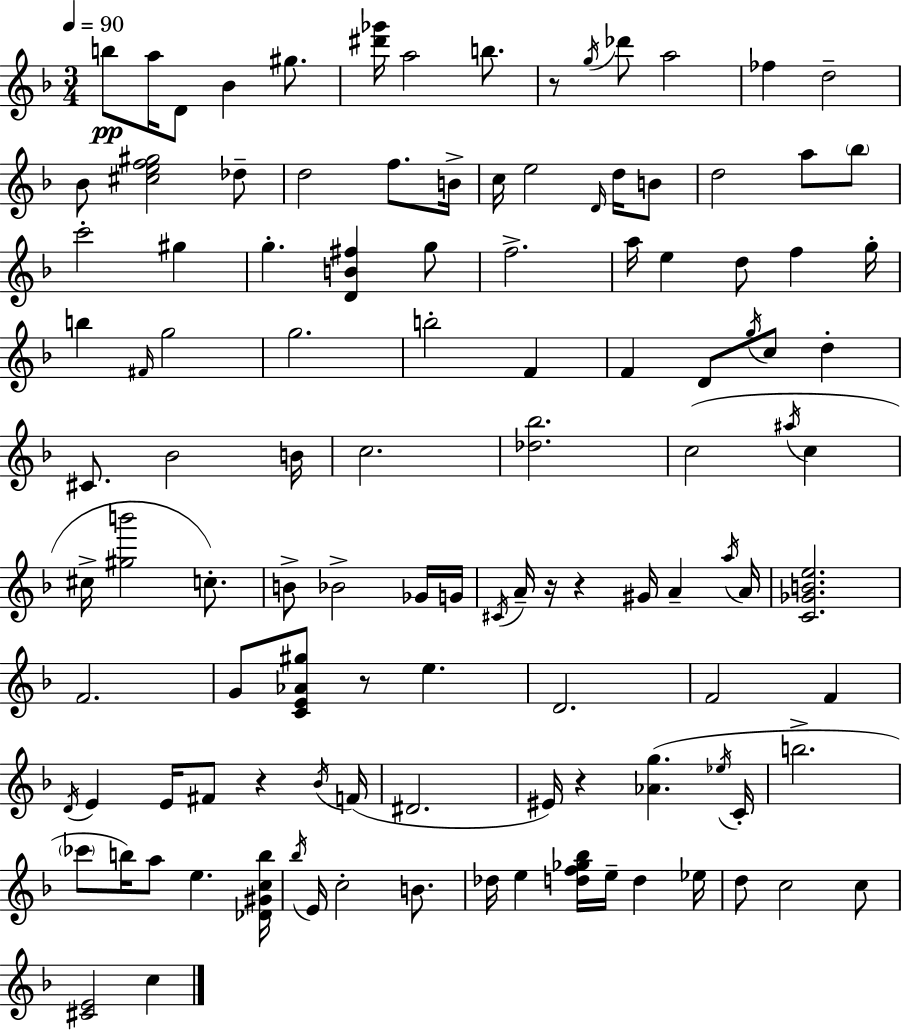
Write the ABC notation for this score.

X:1
T:
M:3/4
L:1/8
Q:1/4=90
K:Dm
!pp!=b a/2 D _B2 ^g3/2 | [^d'_g']/2 a4 =b3/2 | z {/g/2} _d' a4 | _f2 !tenuto!d4 |
B [^cef^g]4 !tenuto!_d | d4 f3/2 !accent!=B/2 | c/2 e4 {D/2} d/2 =B | d4 a b |
.c'4 ^g2 | .g3 [D=B^f]2 g | !accent!f6 | a/2 e2 d f2 .g/2 |
=b2 {^F/2} g4 | g6 | .=b4 F2 | F2 D {/g/2} c .d2 |
^C3/2 B4 =B/2 | c6 | [_db]6 | (c4 {/^a/2} c2 |
!accent!^c/2 [^g=b']4 .=c3/2) | !accent!=B !accent!_B4 _G/2 =G/2 | {/^C/2} !tenuto!A/2 z/2 z2 ^G/2 !tenuto!A2 {/a/2} A/2 | [C_G=Be]6 |
F6 | G [CE_A^g] z e3 | D6 | F4 F2 |
{/D/2} E2 E/2 ^F z2 {/B/2} (=F/2 | ^D6 | ^E/2) z2 ([_Ag]3 {/_e/2} .C/2 | !accent!=b6 |
_c' =b/2) a e3 [_D^G=c=b]/2 | {/b/2} E/2 .c4 =B3/2 | _d/2 e2 [=df_gb]/2 !tenuto!e/2 =d2 _e/2 | d c4 c |
[^CE]4 =c2 |]